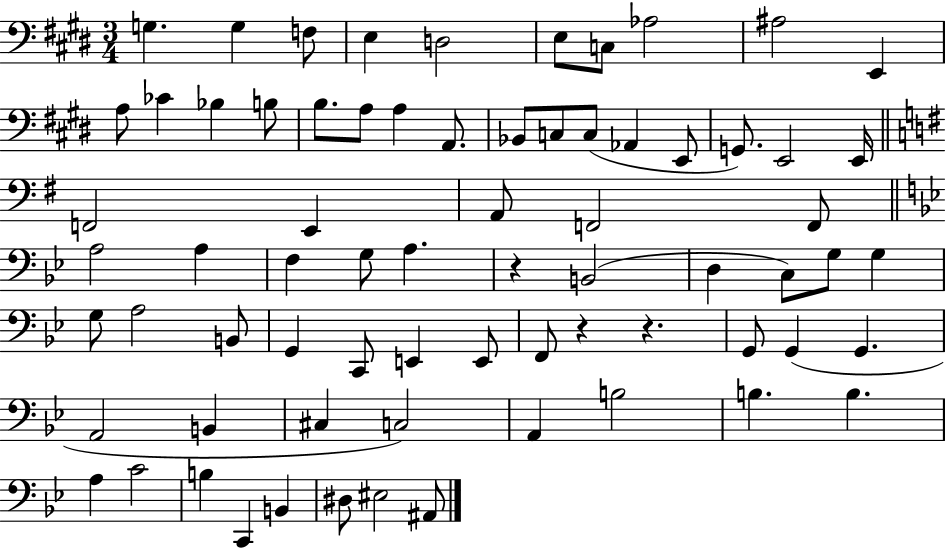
X:1
T:
M:3/4
L:1/8
K:E clef=bass
=G,3 =G,2 =F, | E,2 =D,4 | E, =C, _A,4 | ^A,4 E,,2 |
A, _C2 _B,2 =B, | B,3/2 A, A,2 A,,3/2 | _B,, =C, (=C, _A,,2 E,, | =G,,3/2) E,,4 E,,/2 ||
K:G clef=bass
=F,,4 E,,2 | A,, =F,,4 =F,, ||
K:Bb clef=bass
A,4 A,2 | F,2 G, A,3 | z2 (=B,,4 | D,2 C,) G, G,2 |
G, A,4 =B,, | G,,2 C,, =E,,2 =E,, | F,, z2 z3 | G,, (G,,2 G,,3 |
A,,4 =B,,2 | ^C,2 =C,4) | A,,2 =B,4 | =B,3 =B,3 |
A,2 C4 | =B,2 C,,2 =B,,2 | ^D, ^E,4 ^A,, |]